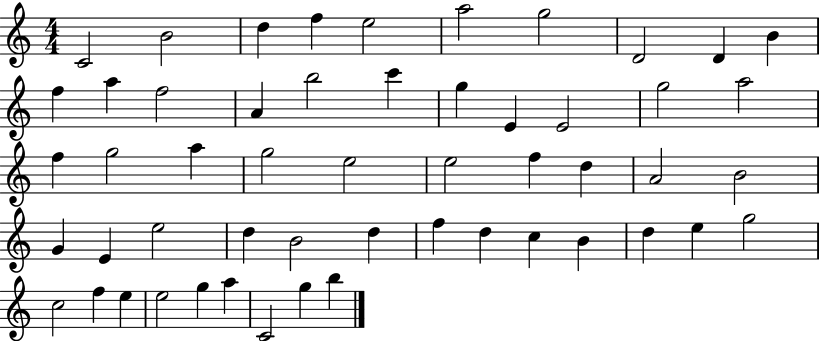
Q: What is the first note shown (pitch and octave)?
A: C4